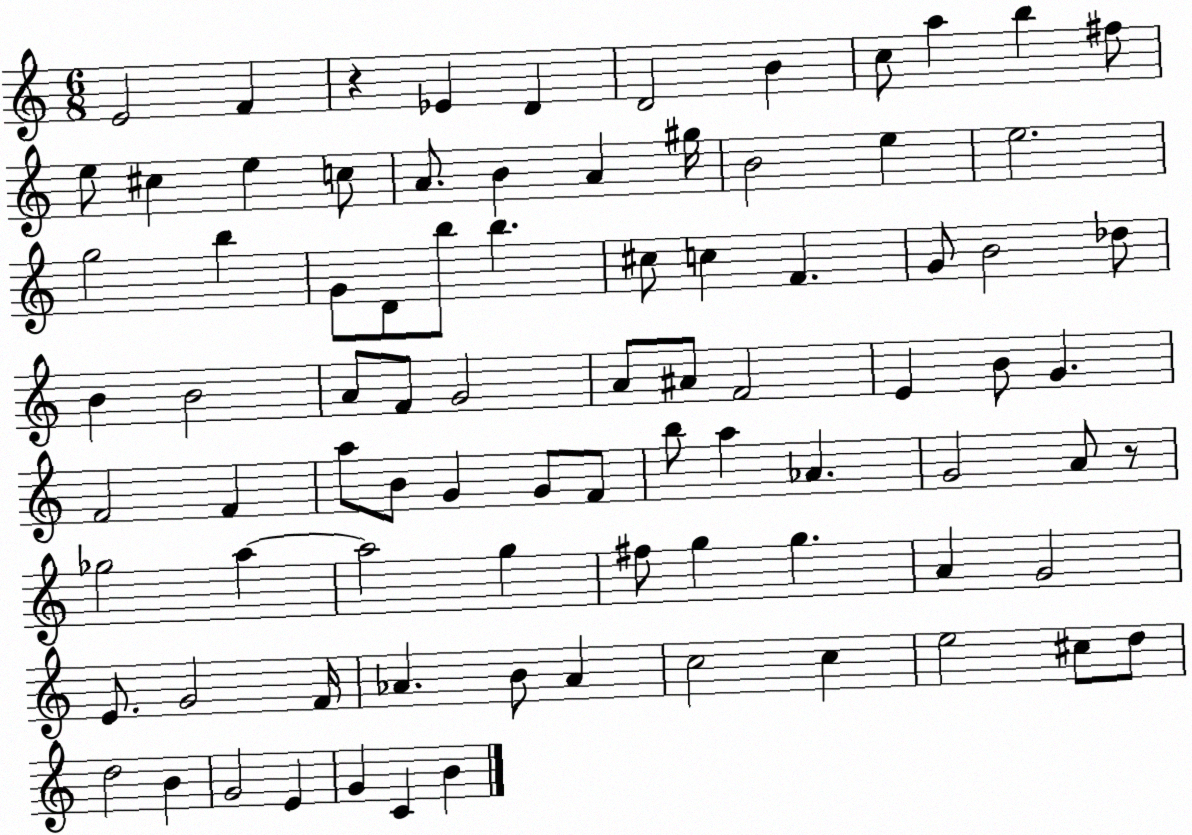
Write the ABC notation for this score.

X:1
T:
M:6/8
L:1/8
K:C
E4 F2 | z2 _E2 D2 | D4 B2 | c a2 b2 ^f |
e ^c2 e2 =c | A3/2 B2 A2 ^g/2 | B4 e2 | e6 |
g4 b2 | G D b b3 | ^c =c2 F3 | G B4 _d |
B2 B4 | A F G4 | A ^A F4 | E2 B G3 |
F4 F2 | a B G2 G F | b a2 _A3 | G4 A z |
_g4 a2- | a4 g2 | ^f g2 g3 | A2 G4 |
E3/2 G4 F/2 | _A3 B _A2 | c4 c2 | e4 ^c d |
d4 B2 | G4 E2 | G2 C2 B2 |]